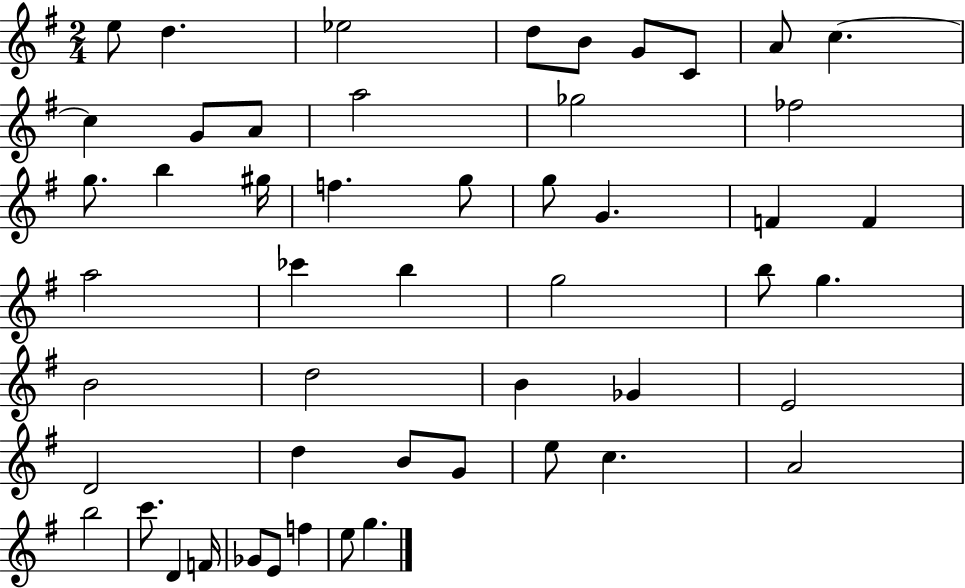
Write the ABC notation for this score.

X:1
T:
M:2/4
L:1/8
K:G
e d3 | _e4 | d B G C | A c3- |
c2 G A | a4 | _g4 | _f4 |
g3/2 b2 ^g/2 | =f3 g | g G3 | =F2 =F2 |
a4 | _c'2 b2 | g4 | b g3 |
B4 | d4 | B2 _G2 | E4 |
D4 | d2 B G | e c3 | A4 |
b4 | c'3/2 D2 =F/2 | _G E =f2 | e g3 |]